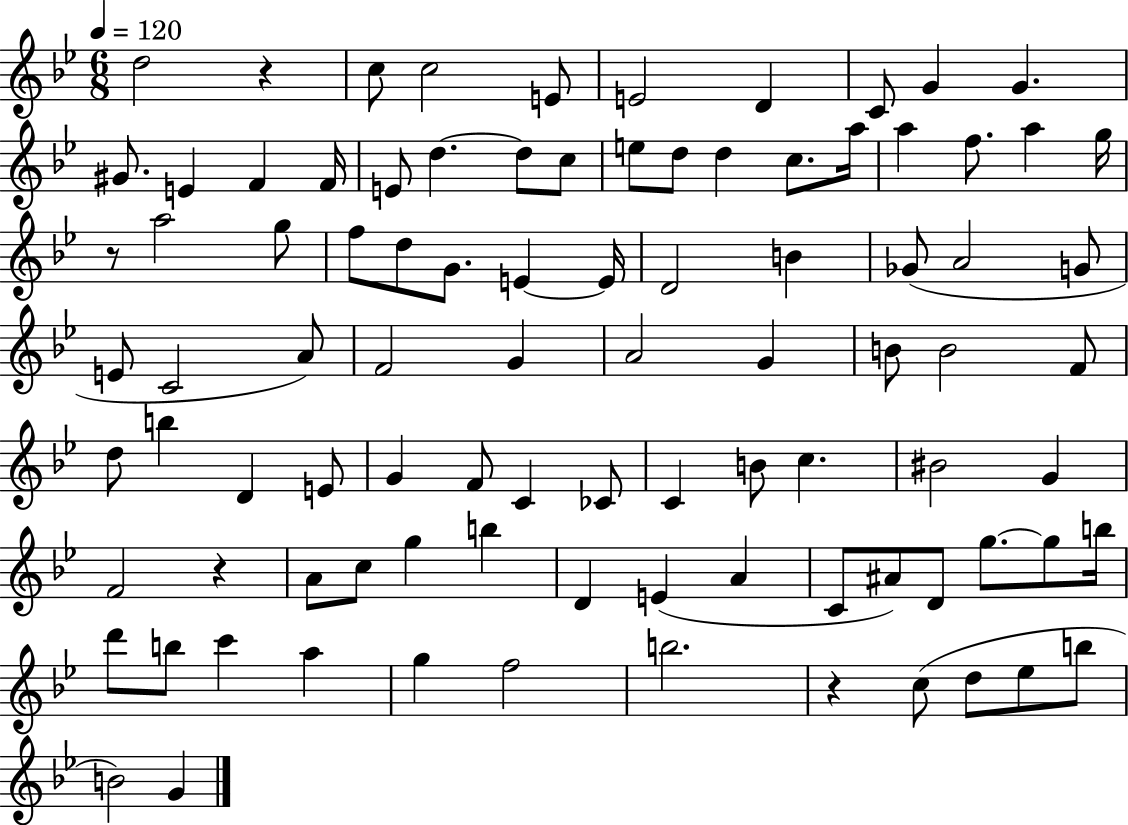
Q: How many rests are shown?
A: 4